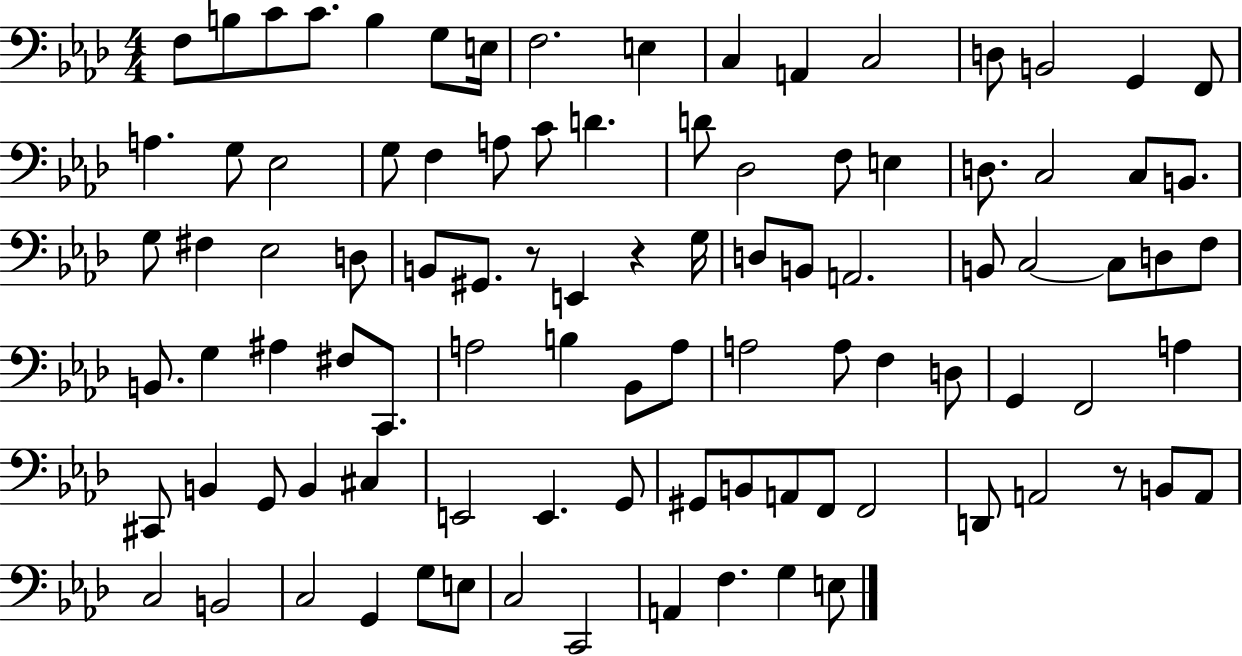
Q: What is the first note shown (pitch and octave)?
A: F3